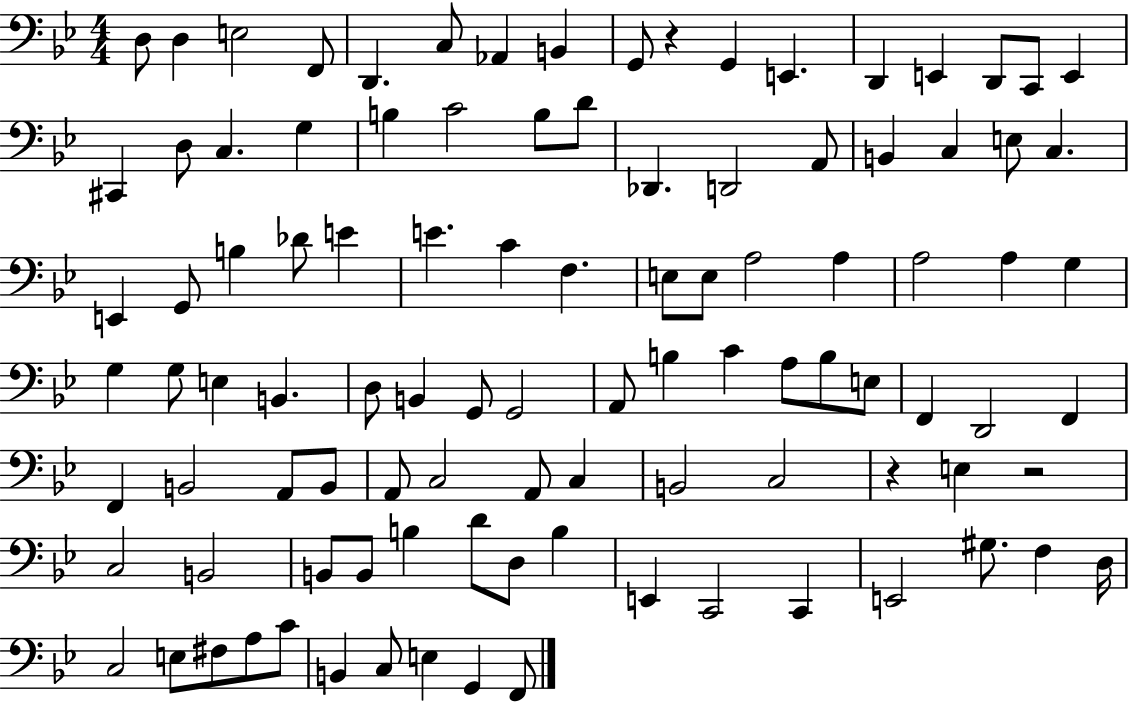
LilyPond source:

{
  \clef bass
  \numericTimeSignature
  \time 4/4
  \key bes \major
  d8 d4 e2 f,8 | d,4. c8 aes,4 b,4 | g,8 r4 g,4 e,4. | d,4 e,4 d,8 c,8 e,4 | \break cis,4 d8 c4. g4 | b4 c'2 b8 d'8 | des,4. d,2 a,8 | b,4 c4 e8 c4. | \break e,4 g,8 b4 des'8 e'4 | e'4. c'4 f4. | e8 e8 a2 a4 | a2 a4 g4 | \break g4 g8 e4 b,4. | d8 b,4 g,8 g,2 | a,8 b4 c'4 a8 b8 e8 | f,4 d,2 f,4 | \break f,4 b,2 a,8 b,8 | a,8 c2 a,8 c4 | b,2 c2 | r4 e4 r2 | \break c2 b,2 | b,8 b,8 b4 d'8 d8 b4 | e,4 c,2 c,4 | e,2 gis8. f4 d16 | \break c2 e8 fis8 a8 c'8 | b,4 c8 e4 g,4 f,8 | \bar "|."
}